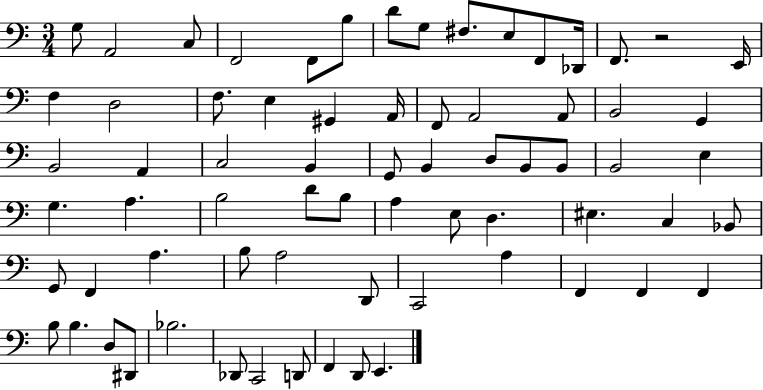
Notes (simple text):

G3/e A2/h C3/e F2/h F2/e B3/e D4/e G3/e F#3/e. E3/e F2/e Db2/s F2/e. R/h E2/s F3/q D3/h F3/e. E3/q G#2/q A2/s F2/e A2/h A2/e B2/h G2/q B2/h A2/q C3/h B2/q G2/e B2/q D3/e B2/e B2/e B2/h E3/q G3/q. A3/q. B3/h D4/e B3/e A3/q E3/e D3/q. E#3/q. C3/q Bb2/e G2/e F2/q A3/q. B3/e A3/h D2/e C2/h A3/q F2/q F2/q F2/q B3/e B3/q. D3/e D#2/e Bb3/h. Db2/e C2/h D2/e F2/q D2/e E2/q.